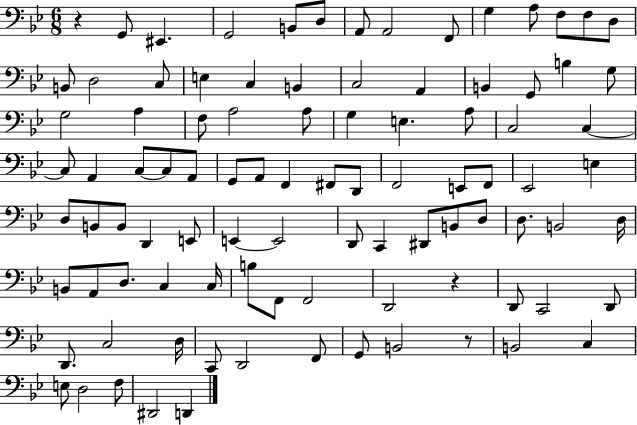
{
  \clef bass
  \numericTimeSignature
  \time 6/8
  \key bes \major
  r4 g,8 eis,4. | g,2 b,8 d8 | a,8 a,2 f,8 | g4 a8 f8 f8 d8 | \break b,8 d2 c8 | e4 c4 b,4 | c2 a,4 | b,4 g,8 b4 g8 | \break g2 a4 | f8 a2 a8 | g4 e4. a8 | c2 c4~ | \break c8 a,4 c8~ c8 a,8 | g,8 a,8 f,4 fis,8 d,8 | f,2 e,8 f,8 | ees,2 e4 | \break d8 b,8 b,8 d,4 e,8 | e,4~ e,2 | d,8 c,4 dis,8 b,8 d8 | d8. b,2 d16 | \break b,8 a,8 d8. c4 c16 | b8 f,8 f,2 | d,2 r4 | d,8 c,2 d,8 | \break d,8. c2 d16 | c,8 d,2 f,8 | g,8 b,2 r8 | b,2 c4 | \break e8 d2 f8 | dis,2 d,4 | \bar "|."
}